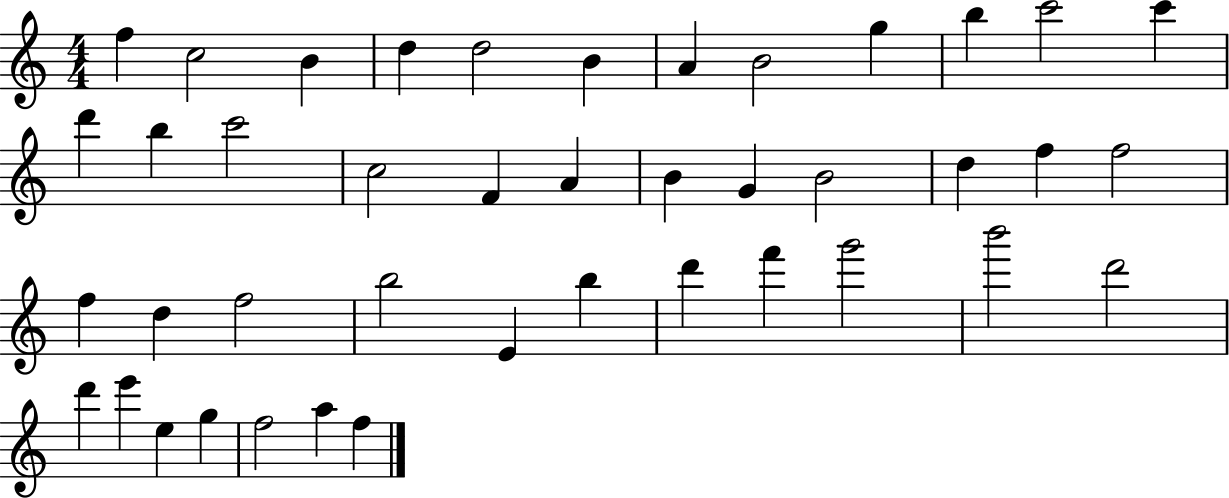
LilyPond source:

{
  \clef treble
  \numericTimeSignature
  \time 4/4
  \key c \major
  f''4 c''2 b'4 | d''4 d''2 b'4 | a'4 b'2 g''4 | b''4 c'''2 c'''4 | \break d'''4 b''4 c'''2 | c''2 f'4 a'4 | b'4 g'4 b'2 | d''4 f''4 f''2 | \break f''4 d''4 f''2 | b''2 e'4 b''4 | d'''4 f'''4 g'''2 | b'''2 d'''2 | \break d'''4 e'''4 e''4 g''4 | f''2 a''4 f''4 | \bar "|."
}